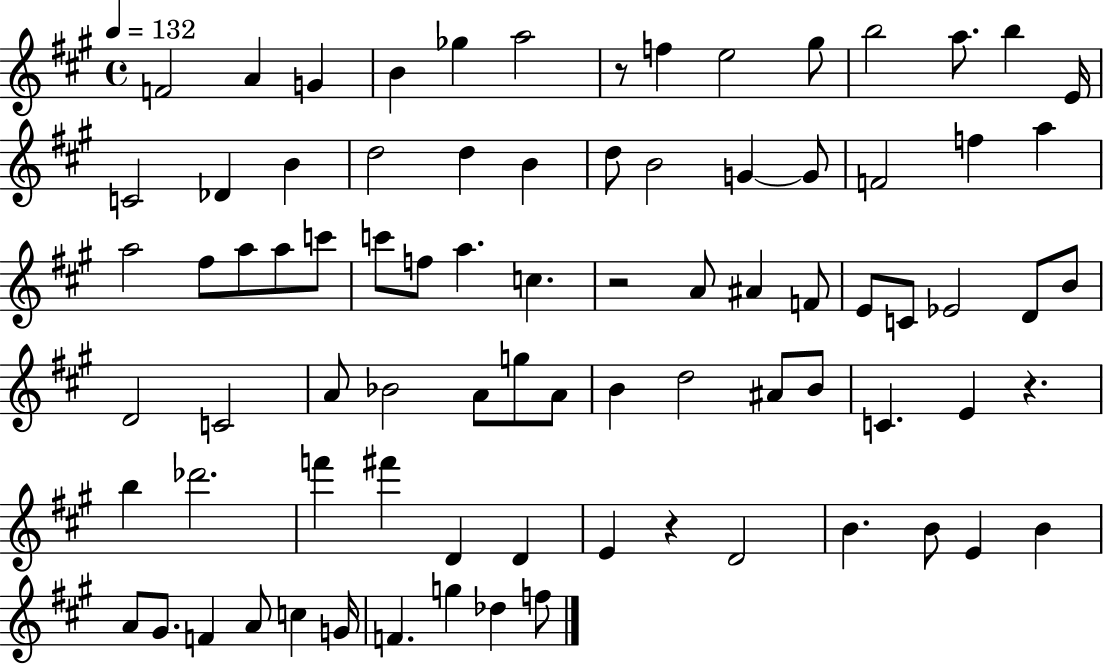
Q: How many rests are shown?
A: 4